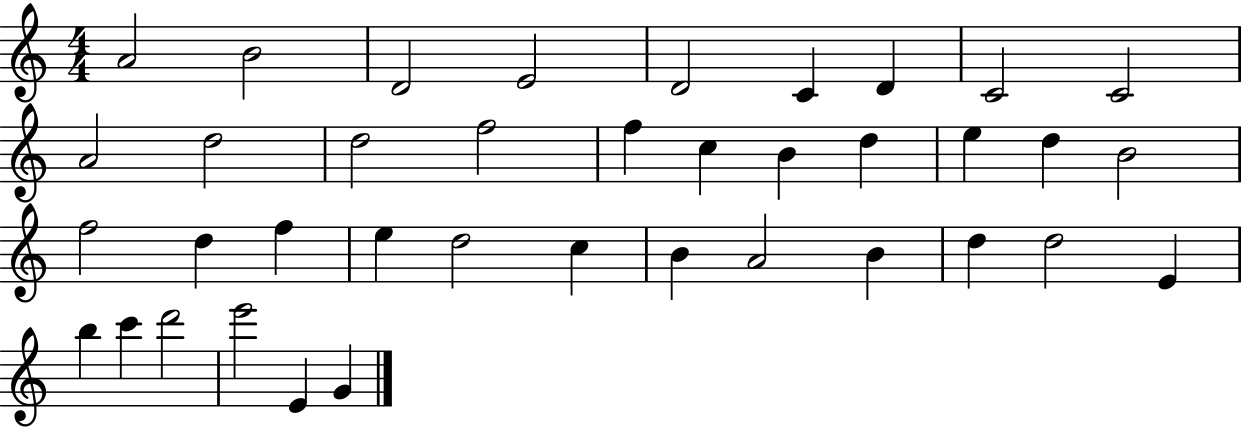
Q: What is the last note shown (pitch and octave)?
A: G4